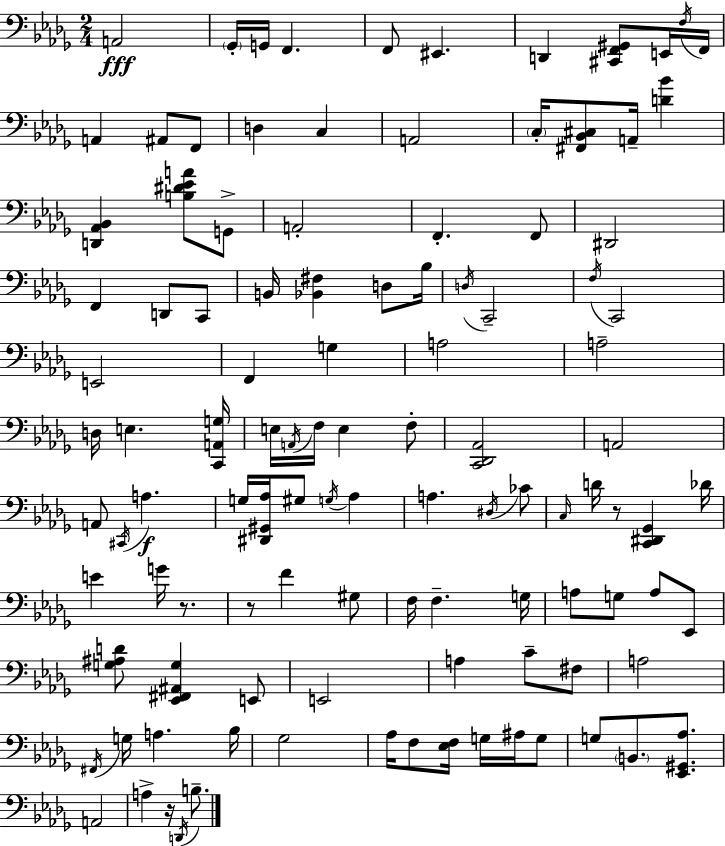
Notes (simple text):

A2/h Gb2/s G2/s F2/q. F2/e E#2/q. D2/q [C#2,F2,G#2]/e E2/s {F3/s} F2/s A2/q A#2/e F2/e D3/q C3/q A2/h C3/s [F#2,Bb2,C#3]/e A2/s [D4,Bb4]/q [D2,Ab2,Bb2]/q [B3,D#4,Eb4,A4]/e G2/e A2/h F2/q. F2/e D#2/h F2/q D2/e C2/e B2/s [Bb2,F#3]/q D3/e Bb3/s {D3/s} C2/h {F3/s} C2/h E2/h F2/q G3/q A3/h A3/h D3/s E3/q. [C2,A2,G3]/s E3/s {A2/s} F3/s E3/q F3/e [C2,Db2,Ab2]/h A2/h A2/e {C#2/s} A3/q. G3/s [D#2,G#2,Ab3]/s G#3/e {G3/s} Ab3/q A3/q. {D#3/s} Cb4/e {C3/s} D4/s R/e [C2,D#2,Gb2]/q Db4/s E4/q G4/s R/e. R/e F4/q G#3/e F3/s F3/q. G3/s A3/e G3/e A3/e Eb2/e [G3,A#3,D4]/e [Eb2,F#2,A#2,G3]/q E2/e E2/h A3/q C4/e F#3/e A3/h {F#2/s} G3/s A3/q. Bb3/s Gb3/h Ab3/s F3/e [Eb3,F3]/s G3/s A#3/s G3/e G3/e B2/e. [Eb2,G#2,Ab3]/e. A2/h A3/q R/s {D2/s} B3/e.